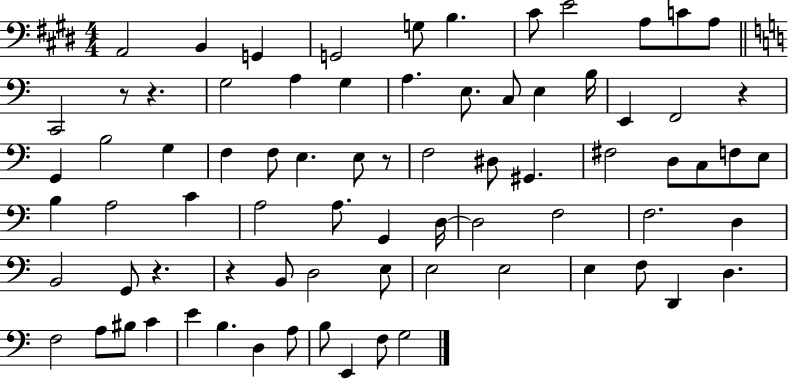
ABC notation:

X:1
T:
M:4/4
L:1/8
K:E clef=bass
A,,4 B,,2 =G,,2 | =G,,4 =G, B,3 | C E4 A, =C A, ||
K:C clef=bass
C,,4 z z3 | G,4 A,2 G,2 | A,3 E,3/2 C, E,2 B,/2 | E,,2 F,,4 z2 |
G,,2 B,4 G,2 | F,2 F, E,3 E, z | F,4 ^D, ^G,,3 | ^F,4 D, C, =F, E, |
B,2 A,4 C2 | A,4 A,3/2 G,,2 D,/2- | D,4 F,4 | F,6 D,2 |
B,,4 G,, z3 | z2 B,, D,4 E, | E,4 E,4 | E,2 F, D,,2 D,3 |
F,4 A, ^B, C2 | E2 B,3 D,2 A, | B, E,,2 F, G,4 |]